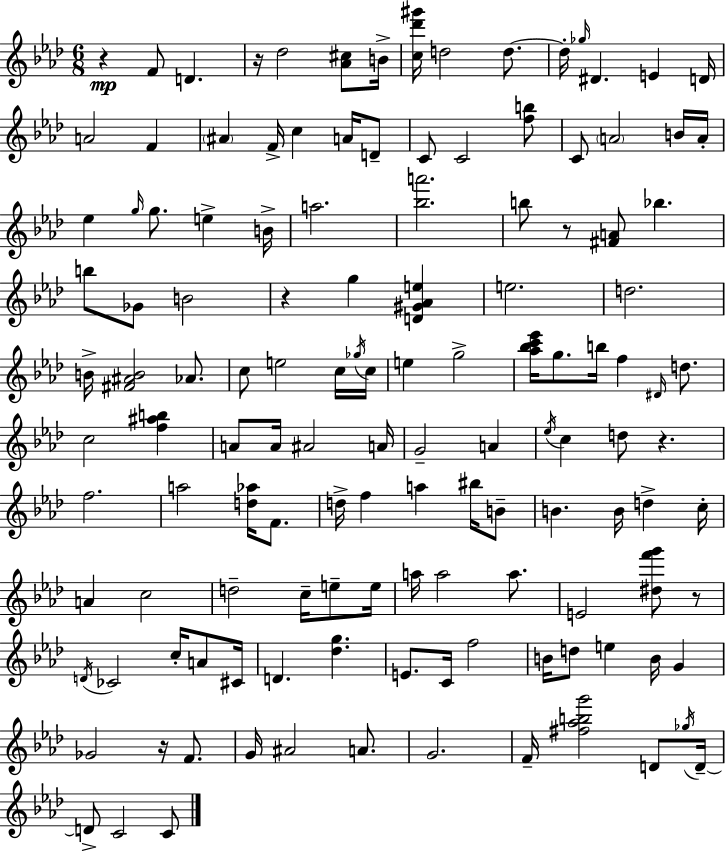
R/q F4/e D4/q. R/s Db5/h [Ab4,C#5]/e B4/s [C5,Db6,G#6]/s D5/h D5/e. D5/s {Gb5/s} D#4/q. E4/q D4/s A4/h F4/q A#4/q F4/s C5/q A4/s D4/e C4/e C4/h [F5,B5]/e C4/e A4/h B4/s A4/s Eb5/q {G5/s} G5/e. E5/q B4/s A5/h. [Bb5,A6]/h. B5/e R/e [F#4,A4]/e Bb5/q. B5/e Gb4/e B4/h R/q G5/q [D4,G#4,Ab4,E5]/q E5/h. D5/h. B4/s [F#4,A#4,B4]/h Ab4/e. C5/e E5/h C5/s {Gb5/s} C5/s E5/q G5/h [Ab5,Bb5,C6,Eb6]/s G5/e. B5/s F5/q {D#4/s} D5/e. C5/h [F5,A#5,B5]/q A4/e A4/s A#4/h A4/s G4/h A4/q {Eb5/s} C5/q D5/e R/q. F5/h. A5/h [D5,Ab5]/s F4/e. D5/s F5/q A5/q B#5/s B4/e B4/q. B4/s D5/q C5/s A4/q C5/h D5/h C5/s E5/e E5/s A5/s A5/h A5/e. E4/h [D#5,F6,G6]/e R/e {D4/s} Cb4/h C5/s A4/e C#4/s D4/q. [Db5,G5]/q. E4/e. C4/s F5/h B4/s D5/e E5/q B4/s G4/q Gb4/h R/s F4/e. G4/s A#4/h A4/e. G4/h. F4/s [F#5,Ab5,B5,G6]/h D4/e {Gb5/s} D4/s D4/e C4/h C4/e